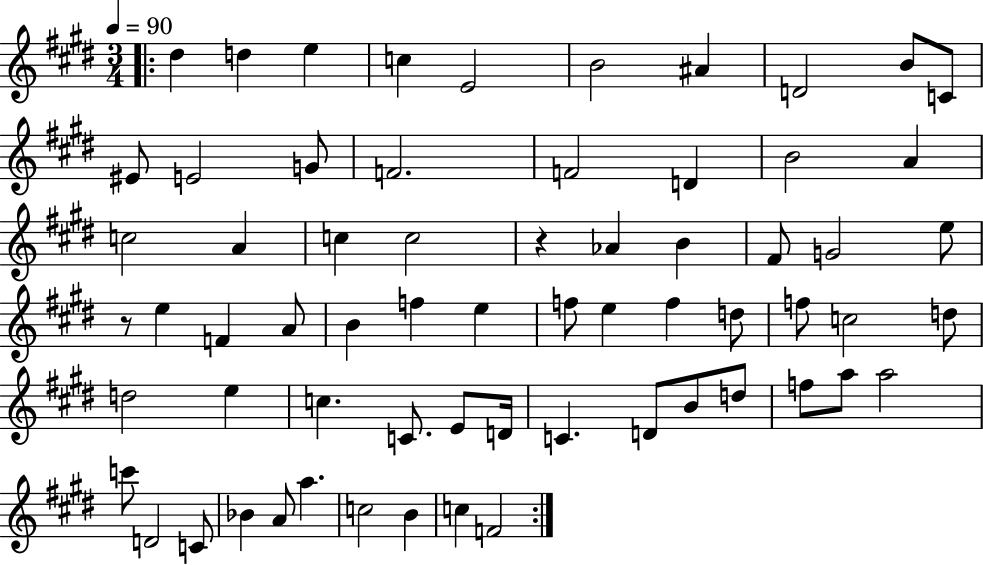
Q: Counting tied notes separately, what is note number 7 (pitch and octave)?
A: A#4